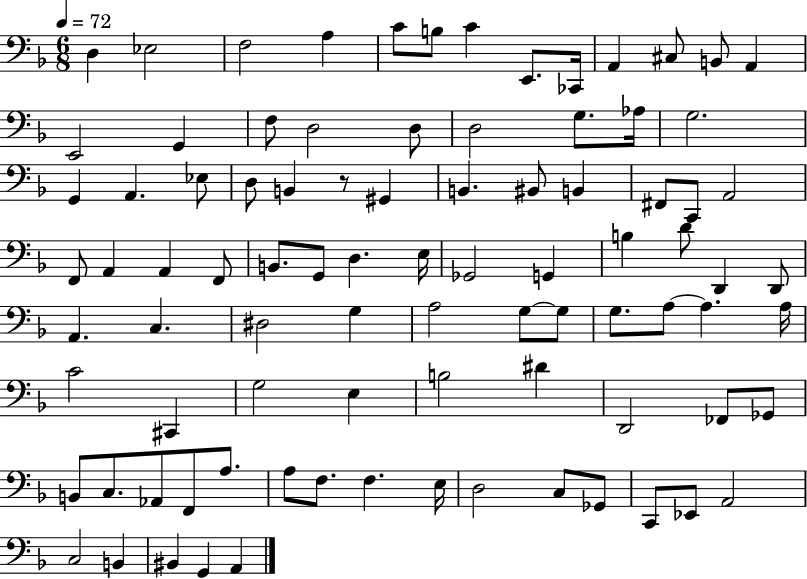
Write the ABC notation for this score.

X:1
T:
M:6/8
L:1/8
Q:1/4=72
K:F clef=bass
D,2 _E,4 | F,4 A,2 | C =B, C2 E,,3/2 _C,,/2 | A,,2 ^C, =B,, A,,2 |
E,,4 G,,2 | F, D,4 D, | D,4 G,3/2 _A,/2 | G,6 |
G,,2 A,,3 _E, | D, =B,,2 z ^G,,2 | =B,,3 ^B,, =B,,2 | ^F,, C,, A,,4 |
F,, A,,2 A,,2 F,, | =B,,3/2 G,, D,3 E,/2 | _G,,4 =G,,2 | =B,2 D D,,2 D,, |
A,,3 C,3 | ^D,4 G,2 | A,4 G,- G, | G,3/2 A,- A,3 A,/2 |
C4 ^C,,2 | G,4 E,2 | =B,4 ^D2 | D,,4 _F,, _G,, |
=B,, C,3/2 _A,, F,, =A,3/2 | A, F,3/2 F,3 E,/2 | D,4 C, _G,, | C,, _E,, A,,4 |
C,4 =B,,2 | ^B,,2 G,,2 A,,2 |]